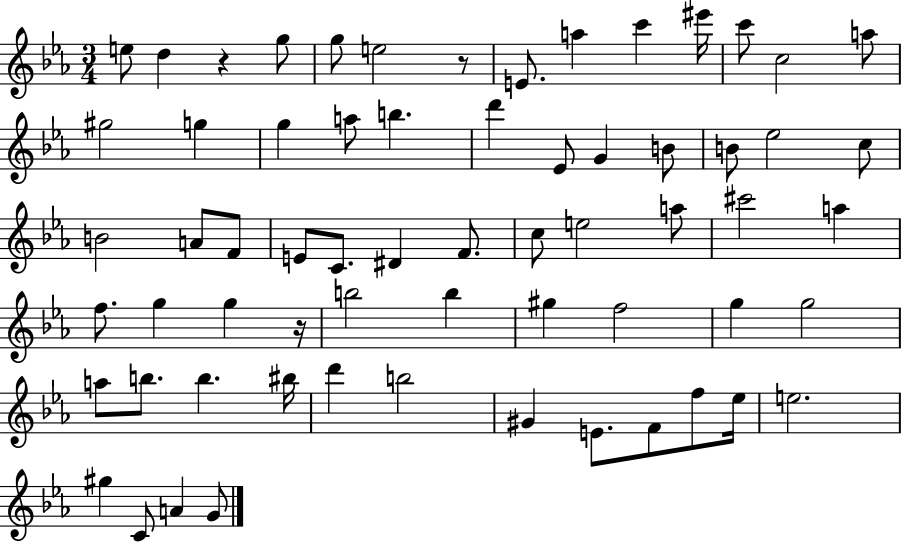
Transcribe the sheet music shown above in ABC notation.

X:1
T:
M:3/4
L:1/8
K:Eb
=e d2 z2 g | g =e4 z | =E3/2 =a2 c'2 ^e'/2 | c' c4 =a |
^g4 =g2 | g2 =a =b3 | d'2 E G2 =B | =B e4 c |
=B4 =A F | =E C3/2 ^D2 F3/2 | c =e4 =a | ^c'4 =a2 |
f3/2 g2 g2 z/2 | =b4 =b2 | ^g2 f4 | g2 g4 |
=a =b3/2 =b3 ^b/2 | d'2 =b4 | ^G2 =E3/2 F f _e/2 | =e6 |
^g2 C =A2 =G |]